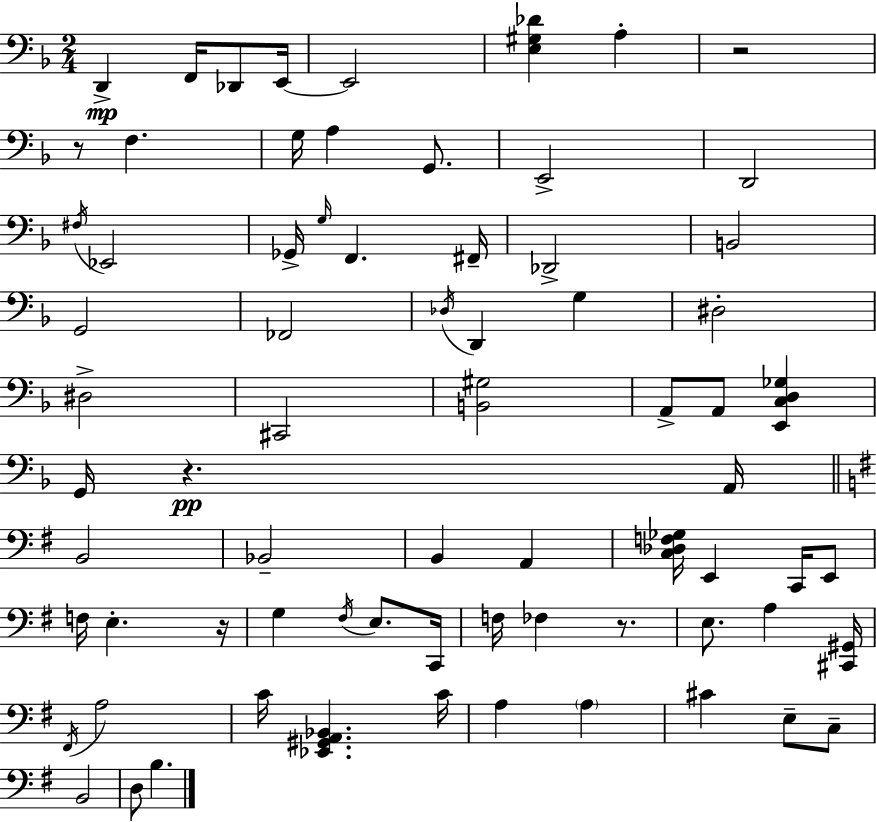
D2/q F2/s Db2/e E2/s E2/h [E3,G#3,Db4]/q A3/q R/h R/e F3/q. G3/s A3/q G2/e. E2/h D2/h {F#3/s} Eb2/h Gb2/s {G3/s} F2/q. F#2/s Db2/h B2/h G2/h Fb2/h {Db3/s} D2/q G3/q D#3/h D#3/h C#2/h [B2,G#3]/h A2/e A2/e [E2,C3,D3,Gb3]/q G2/s R/q. A2/s B2/h Bb2/h B2/q A2/q [C3,Db3,F3,Gb3]/s E2/q C2/s E2/e F3/s E3/q. R/s G3/q {F#3/s} E3/e. C2/s F3/s Fb3/q R/e. E3/e. A3/q [C#2,G#2]/s {F#2/s} A3/h C4/s [Eb2,G#2,A2,Bb2]/q. C4/s A3/q A3/q C#4/q E3/e C3/e B2/h D3/e B3/q.